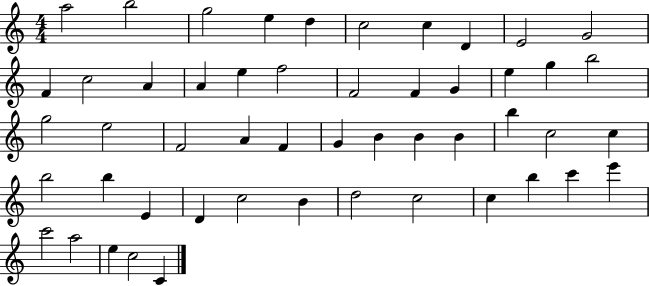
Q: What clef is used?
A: treble